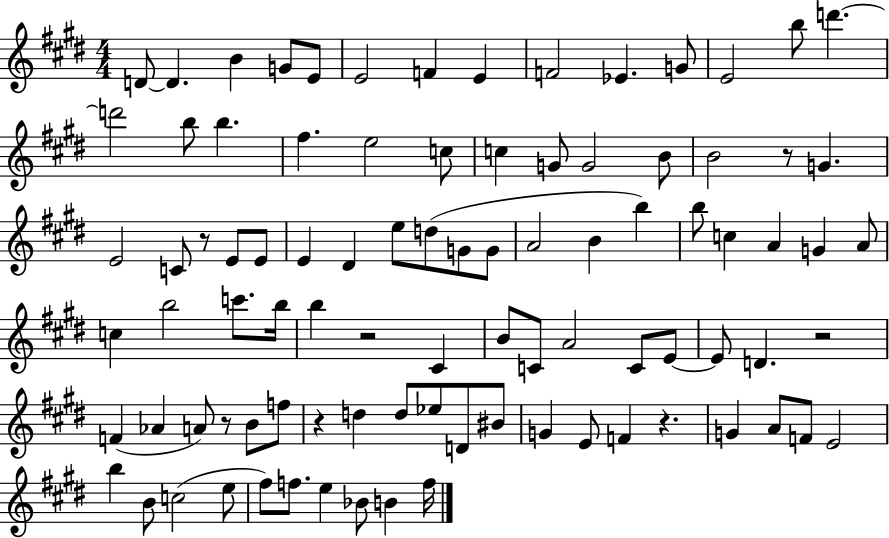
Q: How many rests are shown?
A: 7